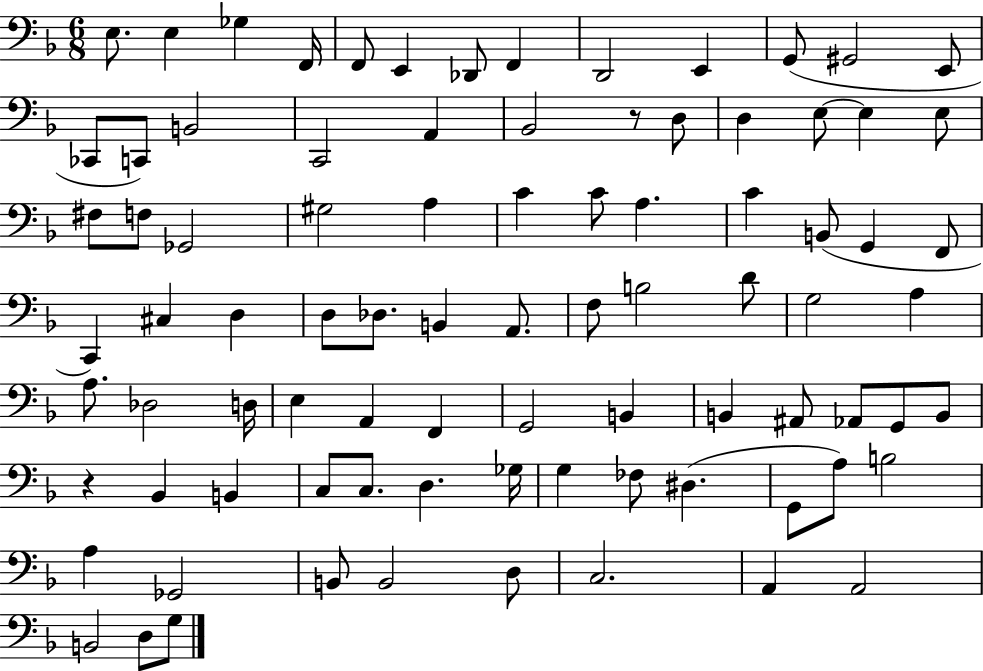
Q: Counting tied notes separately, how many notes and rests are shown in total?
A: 86